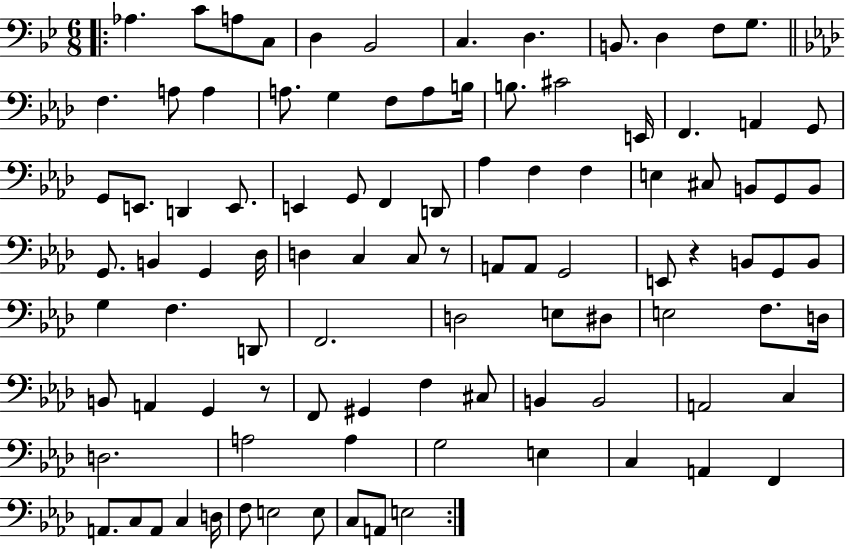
Ab3/q. C4/e A3/e C3/e D3/q Bb2/h C3/q. D3/q. B2/e. D3/q F3/e G3/e. F3/q. A3/e A3/q A3/e. G3/q F3/e A3/e B3/s B3/e. C#4/h E2/s F2/q. A2/q G2/e G2/e E2/e. D2/q E2/e. E2/q G2/e F2/q D2/e Ab3/q F3/q F3/q E3/q C#3/e B2/e G2/e B2/e G2/e. B2/q G2/q Db3/s D3/q C3/q C3/e R/e A2/e A2/e G2/h E2/e R/q B2/e G2/e B2/e G3/q F3/q. D2/e F2/h. D3/h E3/e D#3/e E3/h F3/e. D3/s B2/e A2/q G2/q R/e F2/e G#2/q F3/q C#3/e B2/q B2/h A2/h C3/q D3/h. A3/h A3/q G3/h E3/q C3/q A2/q F2/q A2/e. C3/e A2/e C3/q D3/s F3/e E3/h E3/e C3/e A2/e E3/h